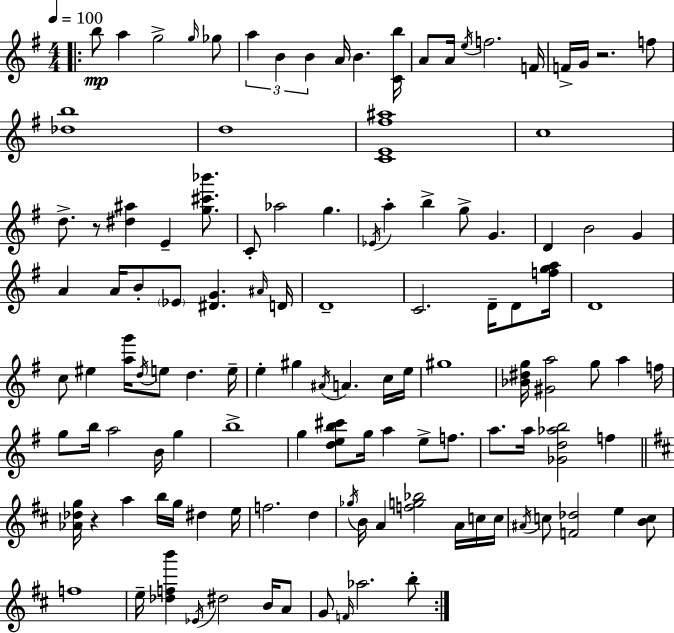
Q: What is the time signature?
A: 4/4